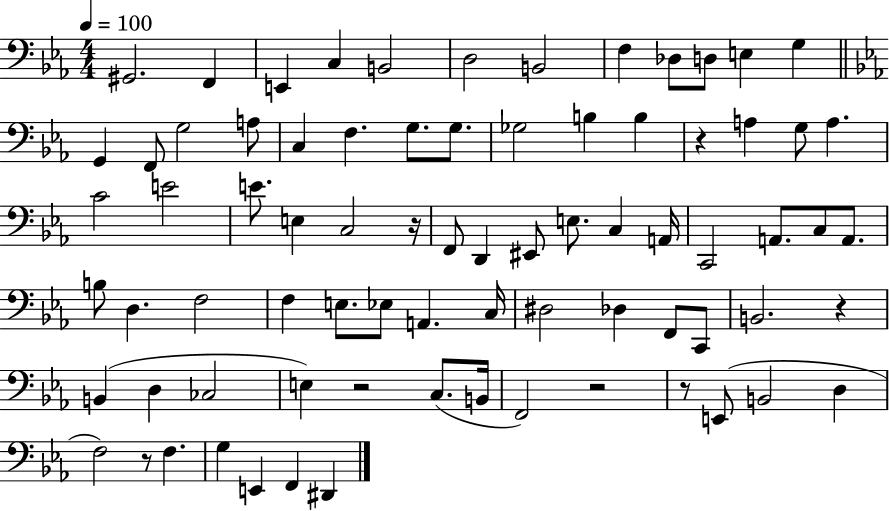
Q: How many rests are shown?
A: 7